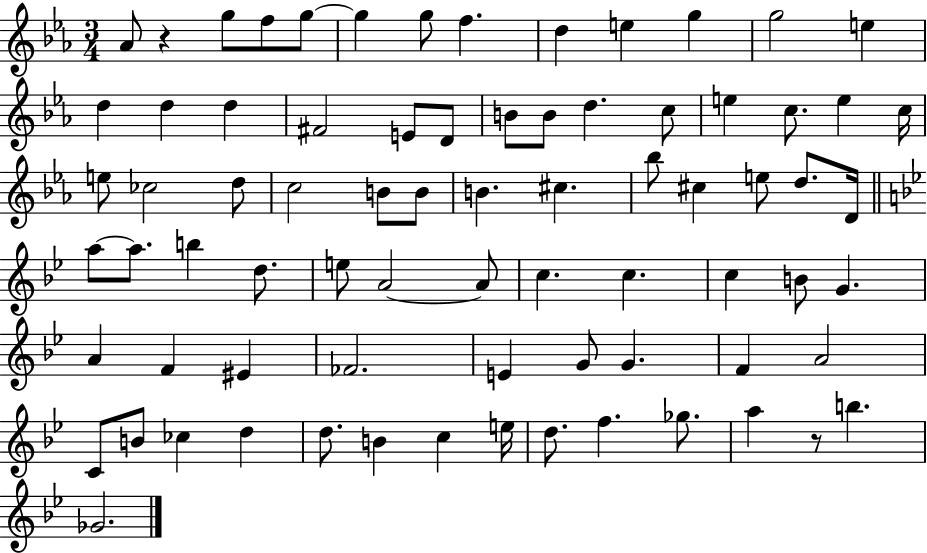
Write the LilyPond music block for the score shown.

{
  \clef treble
  \numericTimeSignature
  \time 3/4
  \key ees \major
  aes'8 r4 g''8 f''8 g''8~ | g''4 g''8 f''4. | d''4 e''4 g''4 | g''2 e''4 | \break d''4 d''4 d''4 | fis'2 e'8 d'8 | b'8 b'8 d''4. c''8 | e''4 c''8. e''4 c''16 | \break e''8 ces''2 d''8 | c''2 b'8 b'8 | b'4. cis''4. | bes''8 cis''4 e''8 d''8. d'16 | \break \bar "||" \break \key g \minor a''8~ a''8. b''4 d''8. | e''8 a'2~ a'8 | c''4. c''4. | c''4 b'8 g'4. | \break a'4 f'4 eis'4 | fes'2. | e'4 g'8 g'4. | f'4 a'2 | \break c'8 b'8 ces''4 d''4 | d''8. b'4 c''4 e''16 | d''8. f''4. ges''8. | a''4 r8 b''4. | \break ges'2. | \bar "|."
}